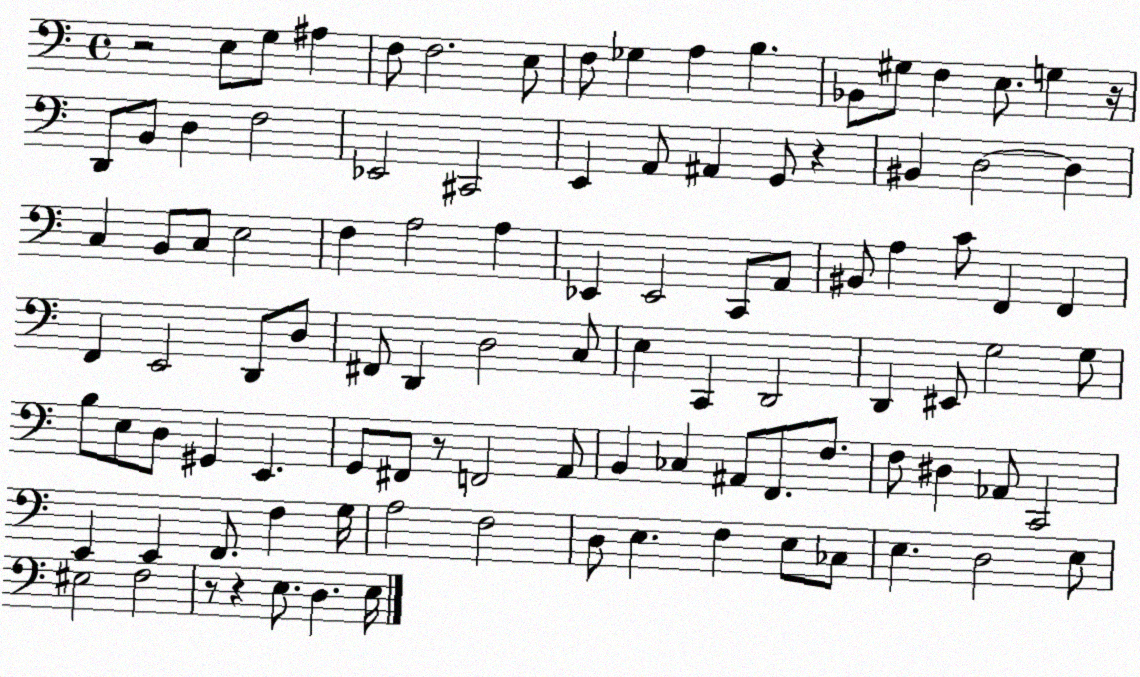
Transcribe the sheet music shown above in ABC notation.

X:1
T:
M:C
L:1/8
K:C clef=bass
z4 E, G, ^A,2 | F, F,6 E, | F, _G,2 A,2 B,3 | _B,, ^G, F,2 E,3/2 =G,2 z/2 |
D,, B,, D,2 F,4 | _E,,4 ^C,,4 | E,,2 A,, ^A,,2 G,, z2 | ^B,,2 D,4- D,2 |
C,2 B,, C, E,4 | F,2 A,4 A,2 | _E,,2 _E,,4 C,, A,, | ^B,, A,2 C F,,2 F,,2 |
F,,2 E,,4 D,, D, | ^F,, D,,2 D,4 C, | E,2 C,,2 D,,4 | D,,2 ^E,, G,4 G, |
B, E, D, ^G,,2 E,,3 | G,, ^F,, z =F,,4 A,, | B,,2 _C,2 ^A,, F,,3/2 F,3/2 | F, ^D,2 _A,, C,,4 |
E,,2 E,,2 F,,3/2 F,2 G,/2 | A,4 F,4 | D, E,3 F,2 E, _C, | E,3 D,4 E, |
^E,4 F,4 | z z2 E,3/2 D,3 E,/2 |]